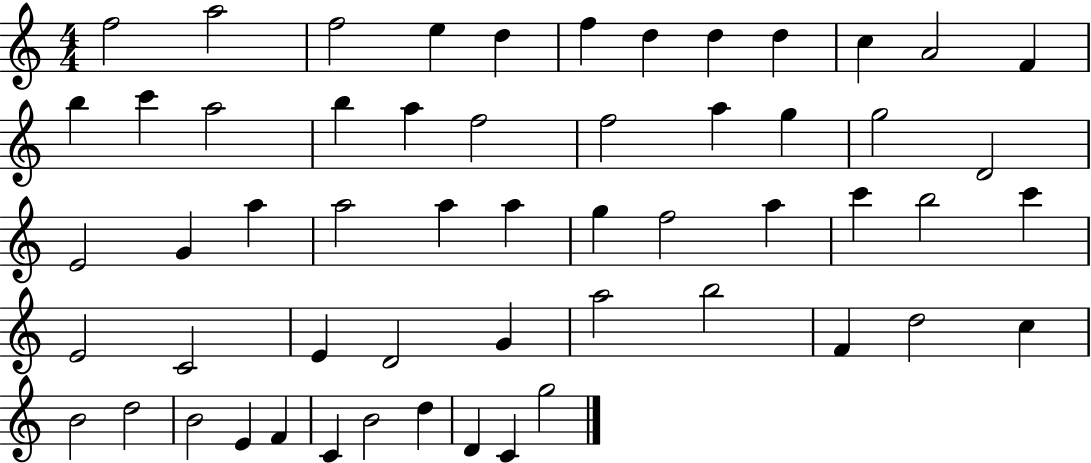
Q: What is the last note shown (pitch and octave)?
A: G5